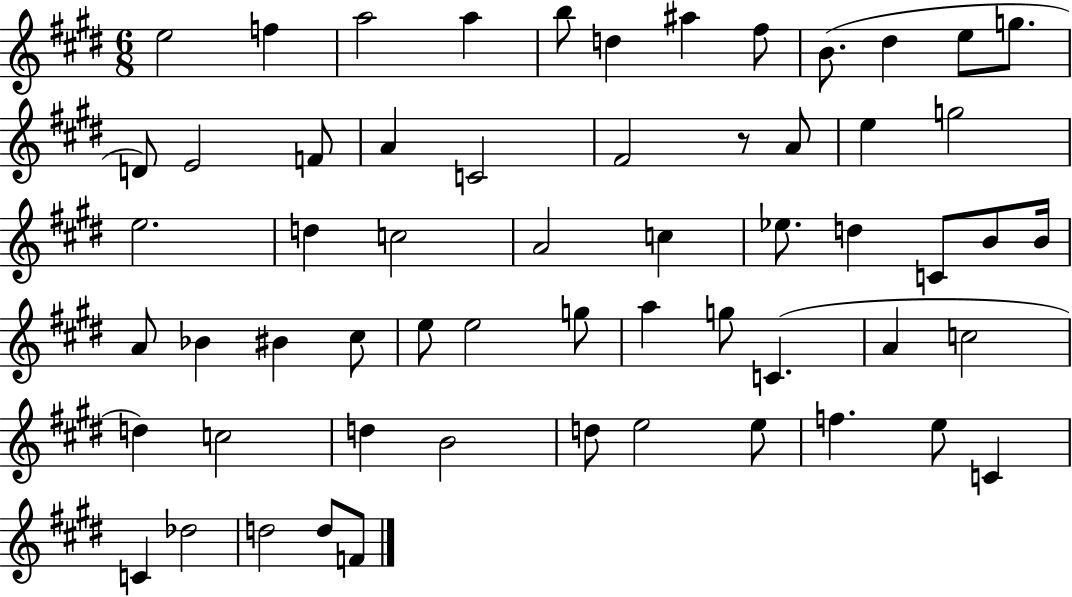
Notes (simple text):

E5/h F5/q A5/h A5/q B5/e D5/q A#5/q F#5/e B4/e. D#5/q E5/e G5/e. D4/e E4/h F4/e A4/q C4/h F#4/h R/e A4/e E5/q G5/h E5/h. D5/q C5/h A4/h C5/q Eb5/e. D5/q C4/e B4/e B4/s A4/e Bb4/q B#4/q C#5/e E5/e E5/h G5/e A5/q G5/e C4/q. A4/q C5/h D5/q C5/h D5/q B4/h D5/e E5/h E5/e F5/q. E5/e C4/q C4/q Db5/h D5/h D5/e F4/e